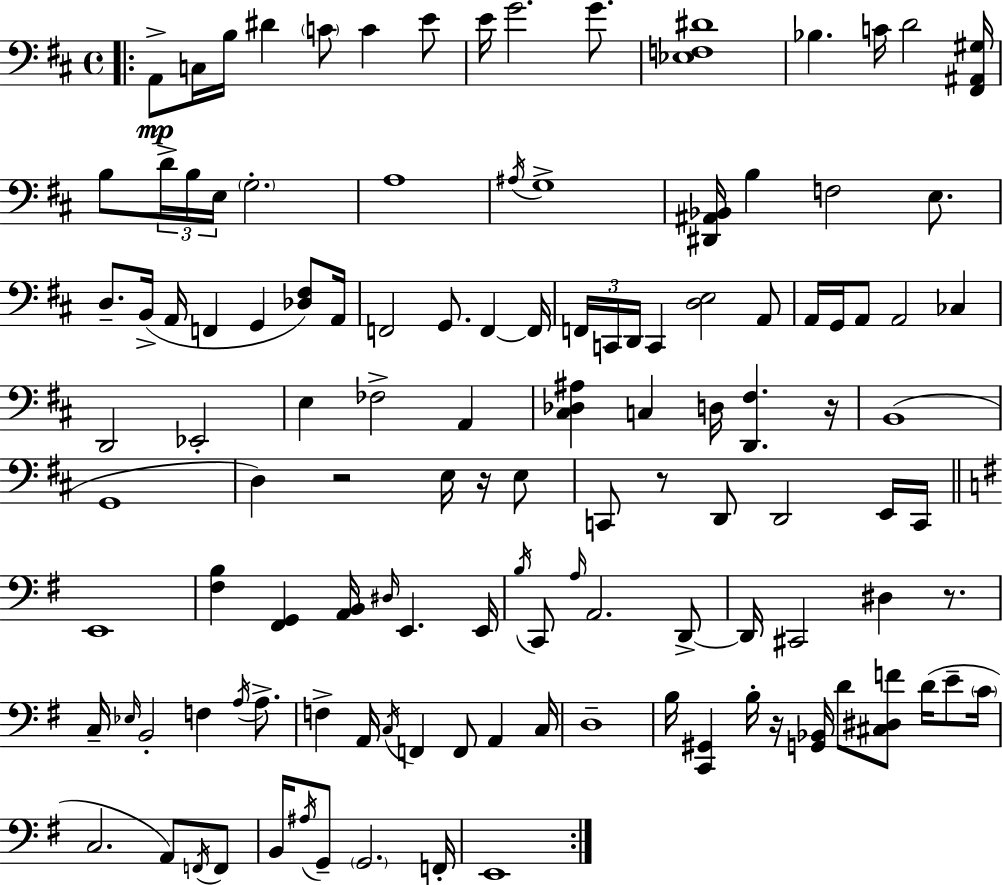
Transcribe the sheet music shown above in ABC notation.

X:1
T:
M:C
L:1/8
K:D clef=bass
|: !mp!!accent!A,, =C,/2 B,/2 ^D2 =C =C2 E | E/2 G6 G3/2 | [_E,=F,^D]8 | _B,3 =C/2 D4 [F,,^A,,^G,]/2 |
B, (3!accent!D/2 B,/2 E,/2 .G,6 | A,8 | {/^A,/2} !accent!G,8 | [^D,,^A,,_B,,]/2 =B,2 =F,4 E,3/2 |
!tenuto!D,3/2 (!accent!B,,/2 A,,/2 =F,,2 G,,2 [_D,^F,]) A,,/2 | =F,,4 G,,3/2 =F,,2- =F,,/2 | (3=F,,/2 =C,,/2 D,,/2 =C,,2 [D,E,]4 A,, | A,,/2 G,,/2 A,, A,,4 _C,2 |
D,,4 ._E,,4 | E,2 !accent!_F,4 A,,2 | [C,_D,^A,]2 =C,2 =D,/2 [=D,,F,]3 z/2 | (B,,8 |
G,,8 | D,2) z4 E,/2 z/2 E, | =C,, z D,, D,,4 E,,/2 =C,,/2 ||
K:Em clef=bass
E,,8 | [F,B,]2 [F,,G,,]2 [A,,B,,]/2 {^D,/2} E,,3 E,,/2 | {/B,/2} C,, {A,/2} A,,6 !accent!D,,- | D,,/2 ^C,,4 ^D,2 z3/2 |
!tenuto!C,/2 {_E,/2} .B,,4 =F,2 {/A,/2} !accent!A,3/2 | !accent!=F,2 A,,/2 {/C,/2} =F,,2 =F,, A,,2 C,/2 | !tenuto!D,8 | B,/2 [C,,^G,,]2 .B,/2 z/2 [=G,,_B,,]/2 D [^C,^D,=F] (=D/2 !tenuto!E =C/2 |
C,6 A,,) {/=F,,/2} =F,, | B,,/2 {/^A,/2} !tenuto!G,, G,,6 .=F,,/2 | E,,8 :|